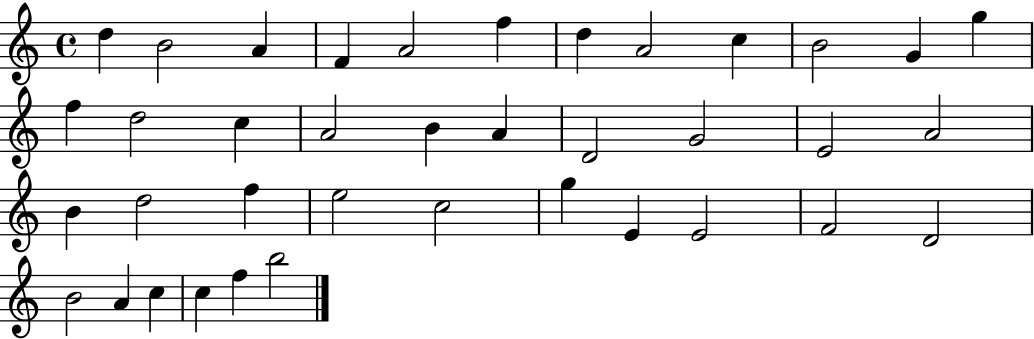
{
  \clef treble
  \time 4/4
  \defaultTimeSignature
  \key c \major
  d''4 b'2 a'4 | f'4 a'2 f''4 | d''4 a'2 c''4 | b'2 g'4 g''4 | \break f''4 d''2 c''4 | a'2 b'4 a'4 | d'2 g'2 | e'2 a'2 | \break b'4 d''2 f''4 | e''2 c''2 | g''4 e'4 e'2 | f'2 d'2 | \break b'2 a'4 c''4 | c''4 f''4 b''2 | \bar "|."
}